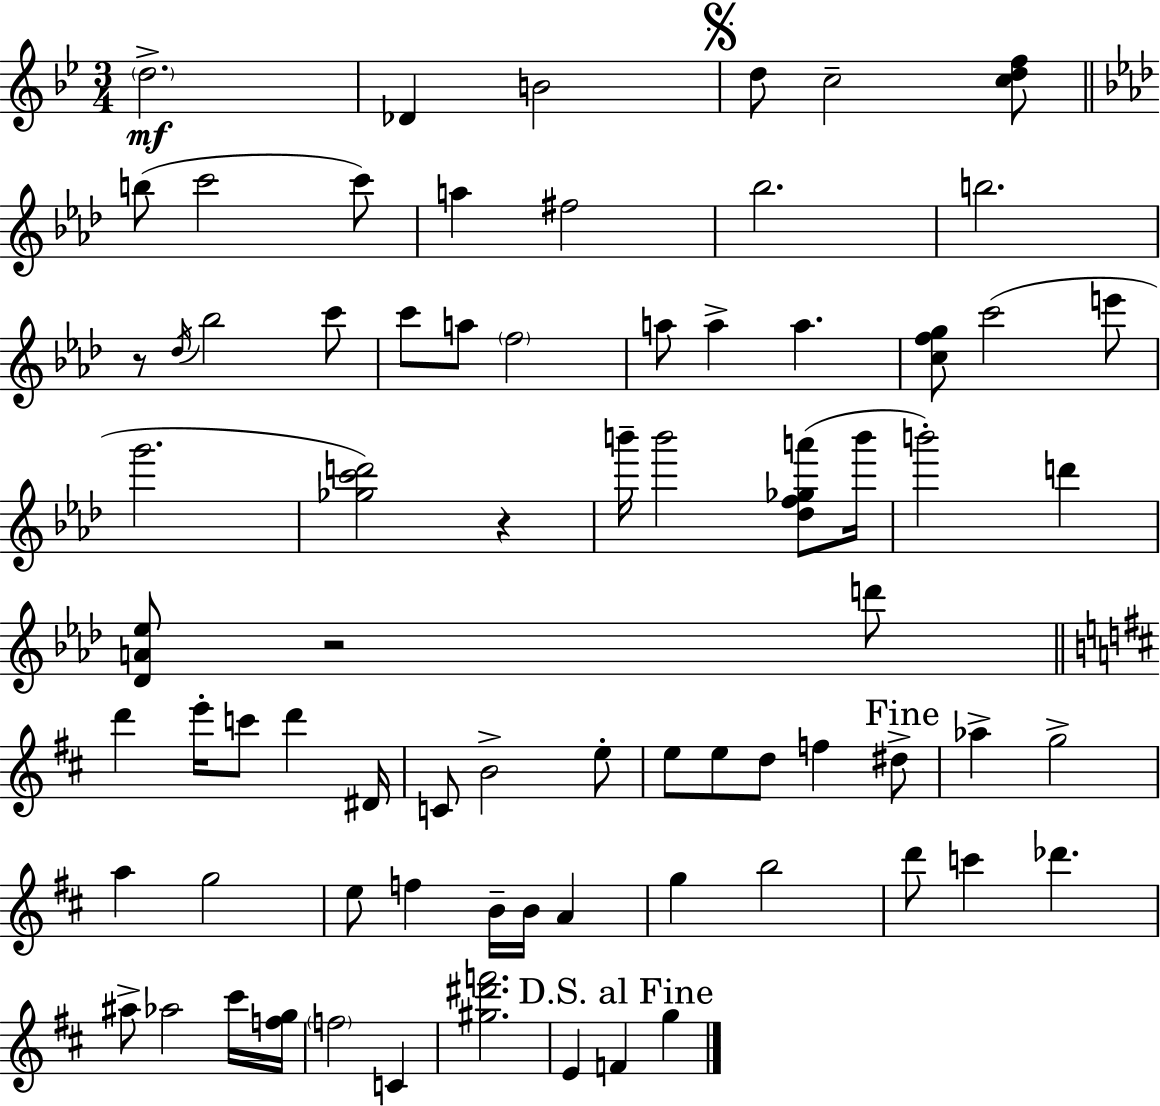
X:1
T:
M:3/4
L:1/8
K:Gm
!mf!!accent!d6 | _D2 =B4 !segno!| d !tenuto!c4 [cdf] ||
K:Ab
(=b c'4 c') | =a2 ^f4 | b6 | =b6 |
z {/d/2} b4 c' | c' =a f4 | =a !accent!=a2 =a3 | [cfg] (c'4 =e' |
g'6 | [_gc'=d']4) z2 | !tenuto!=b'/2 =b'4 ([df_g=a'] =b'/2 | .=b'4) =d'2 |
[D=Ae] z4 =d' ||
K:D
d'2 .e'/2 =c' d'2 ^D/2 | =C !accent!B4 .e | e e d =f2 !accent!^d "^Fine"| !accent!_a2 !accent!g4 |
a2 g4 | e =f2 !tenuto!B/2 B/2 A2 | g2 b4 | d' =c'2 _d'3 |
!accent!^a _a4 c'/2 [=fg]/2 | =f4 =C2 | [^g^d'=f']6 | E2 =F2 g2 "^D.S. al Fine"|]